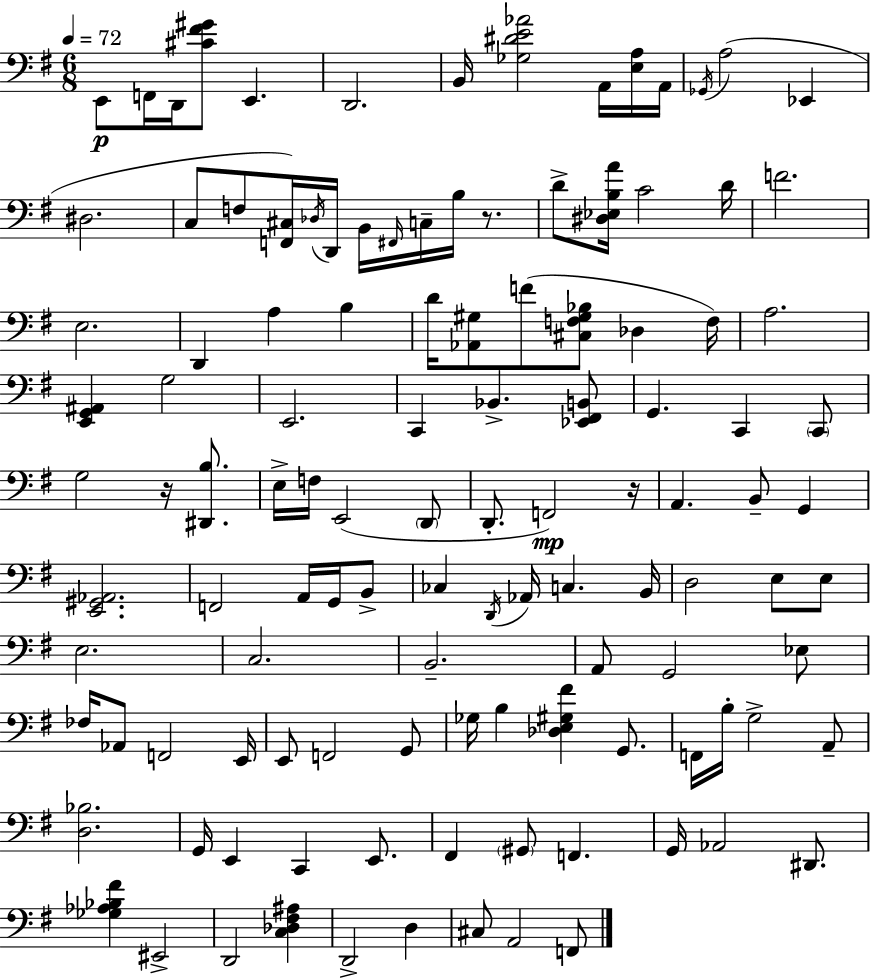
X:1
T:
M:6/8
L:1/8
Q:1/4=72
K:Em clef=bass
!p!E,, =F,,/2 D,,/2 [^C^F^G] E,,3 | D,,6 | B,,/2 [_G,^DE_A]4 =A,,/2 [E,=A,]/2 =A,,/2 | {/_G,,/2} (A,4 _E,,2 |
^D,6 | C, =F, [=F,,^C,]/2) {/_D,/2} =D,,/2 B,,/2 {^F,,/2} !tenuto!=C,/2 B,/2 z3/2 | !accent!D [^D,_E,B,A]/2 C4 =D/2 | =F6 |
E,6 | D,,2 A,2 B,2 | D/2 [_A,,^G,] (=F [^C,=F,^G,_B,] _D,2 =F,/2) | A,6 |
[E,,G,,^A,,]2 G,4 | E,,6 | C,,2 !accent!_B,,3 [_E,,F,,=B,,] | G,,3 C,,2 C,, |
G,4 z/2 [^D,,B,]3/2 | !accent!E,/2 =F,/2 (E,,4 D,, | .D,,3/2 !mp!=F,,4) z/2 | A,,3 !tenuto!B,, G,,2 |
[E,,^G,,_A,,]6 | =F,,4 A,,/2 G,,/2 !accent!B,, | _C,2 {/D,,/2} _A,,/2 =C,3 B,,/2 | D,4 E, E, |
E,6 | C,6 | !tenuto!B,,6 | A,, G,,4 _E, |
_F,/2 _A,, =F,,4 E,,/2 | E,, =F,,4 G,, | _G,/2 B,2 [_D,E,^G,F]2 =G,,3/2 | =F,,/2 .B,/2 !accent!G,4 !tenuto!A,, |
[D,_B,]6 | G,,/2 E,,2 C,,2 E,,3/2 | F,,2 ^G,, =F,,3 | G,,/2 _A,,4 ^D,,3/2 |
[_G,_A,_B,F]2 !accent!^E,,4 | D,,4 [C,_D,F,^A,]2 | !accent!D,,4 D,2 | ^C, A,,4 =F,, |]